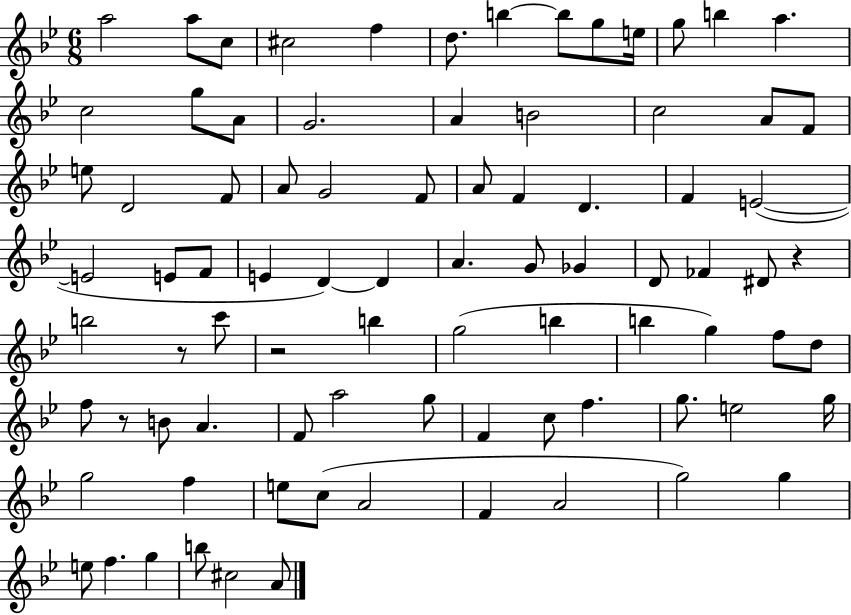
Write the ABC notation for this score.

X:1
T:
M:6/8
L:1/8
K:Bb
a4 a c | ^c4 f2 | d3/2 =b2- =b g =e/2 | g =b2 a3 |
c4 g A | G6 | A2 =B4 | c4 A F |
=e D4 F | A G4 F | A F2 D3 | F2 (=E4- |
=E4 =E F | =E2 D2-) D2 | A3 G _G2 | D _F2 ^D z2 |
=b4 z c' | z4 =b2 | (g4 =b2 | =b2 g2) f d |
f z =B A3 | F a4 g | F2 c f3 | g3/2 =e4 g/2 |
g4 f2 | =e (c A4 | F2 A4 | g4) g2 |
=e f3 g2 | =b ^c4 A |]